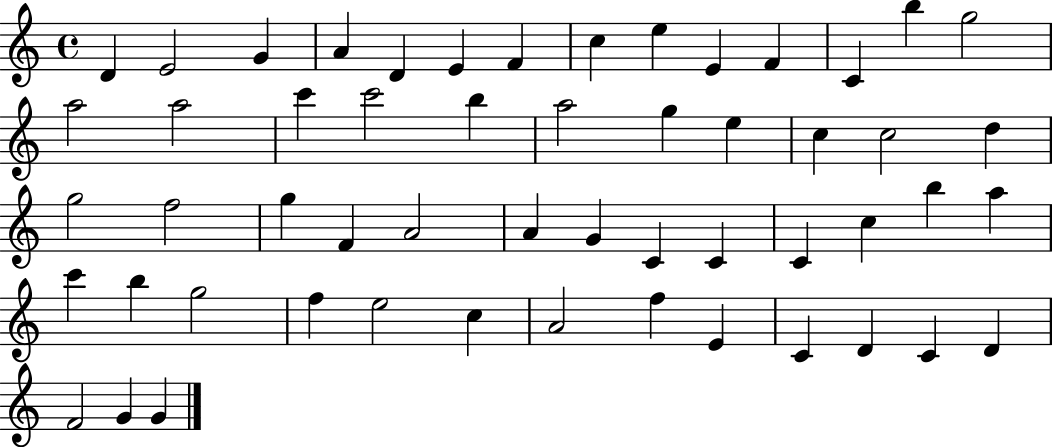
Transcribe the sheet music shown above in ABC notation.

X:1
T:
M:C
L:1/8
K:C
D2 E4 G2 | A2 D2 E2 F2 | c2 e2 E2 F2 | C2 b2 g4 |
a4 a4 | c'2 c'4 b2 | a4 g2 e2 | c2 c4 d2 |
g4 f4 | g2 F2 A4 | A2 G2 C2 C2 | C2 c2 b2 a2 |
c'2 b2 g4 | f2 e4 c2 | A4 f2 E2 | C2 D2 C2 D2 |
F4 G2 G2 |]